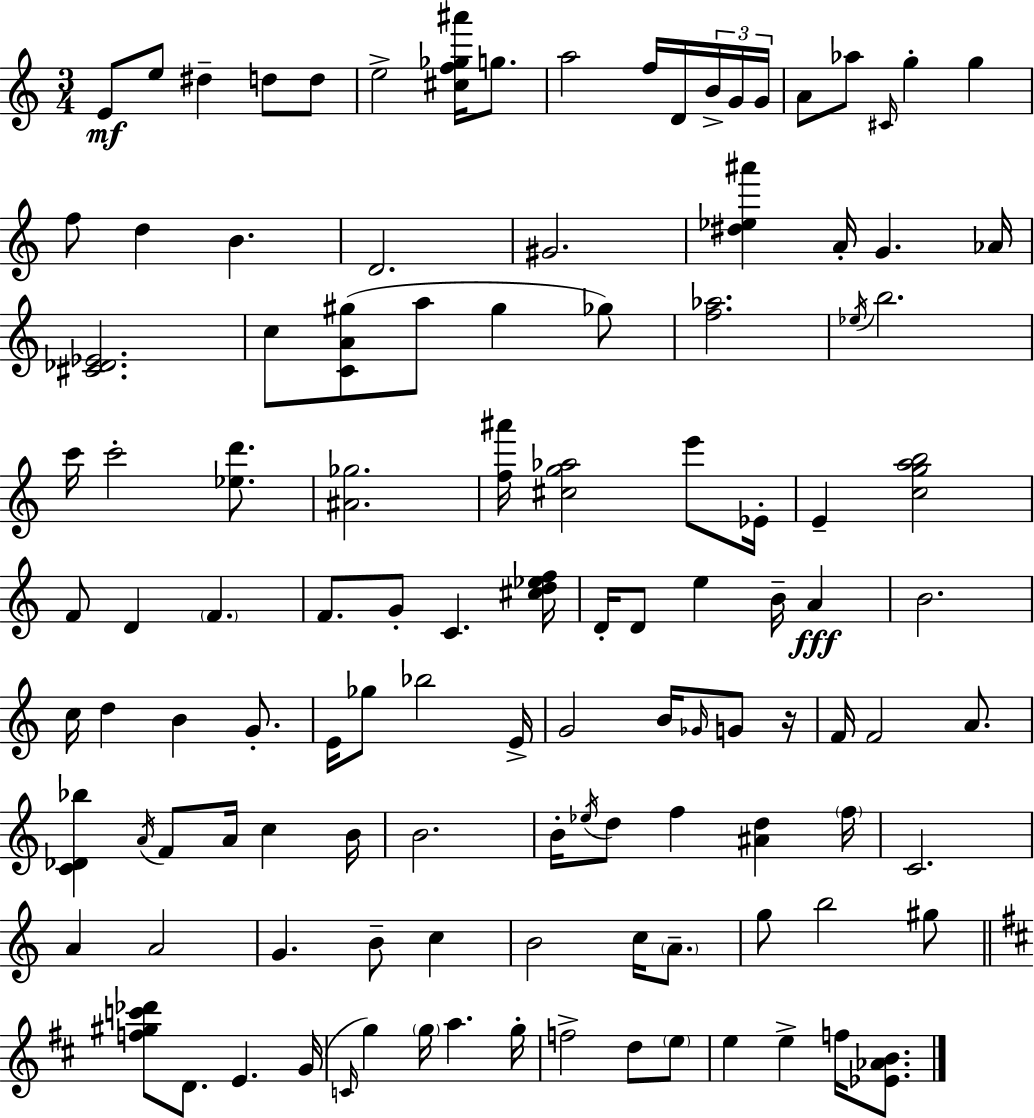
E4/e E5/e D#5/q D5/e D5/e E5/h [C#5,F5,Gb5,A#6]/s G5/e. A5/h F5/s D4/s 3(B4/s G4/s G4/s) A4/e Ab5/e {C#4/s} G5/q G5/q F5/e D5/q B4/q. D4/h. G#4/h. [D#5,Eb5,A#6]/q A4/s G4/q. Ab4/s [C#4,Db4,Eb4]/h. C5/e [C4,A4,G#5]/e A5/e G#5/q Gb5/e [F5,Ab5]/h. {Eb5/s} B5/h. C6/s C6/h [Eb5,D6]/e. [A#4,Gb5]/h. [F5,A#6]/s [C#5,G5,Ab5]/h E6/e Eb4/s E4/q [C5,G5,A5,B5]/h F4/e D4/q F4/q. F4/e. G4/e C4/q. [C#5,D5,Eb5,F5]/s D4/s D4/e E5/q B4/s A4/q B4/h. C5/s D5/q B4/q G4/e. E4/s Gb5/e Bb5/h E4/s G4/h B4/s {Gb4/s} G4/e R/s F4/s F4/h A4/e. [C4,Db4,Bb5]/q {A4/s} F4/e A4/s C5/q B4/s B4/h. B4/s {Eb5/s} D5/e F5/q [A#4,D5]/q F5/s C4/h. A4/q A4/h G4/q. B4/e C5/q B4/h C5/s A4/e. G5/e B5/h G#5/e [F5,G#5,C6,Db6]/e D4/e. E4/q. G4/s {C4/s} G5/q G5/s A5/q. G5/s F5/h D5/e E5/e E5/q E5/q F5/s [Eb4,Ab4,B4]/e.